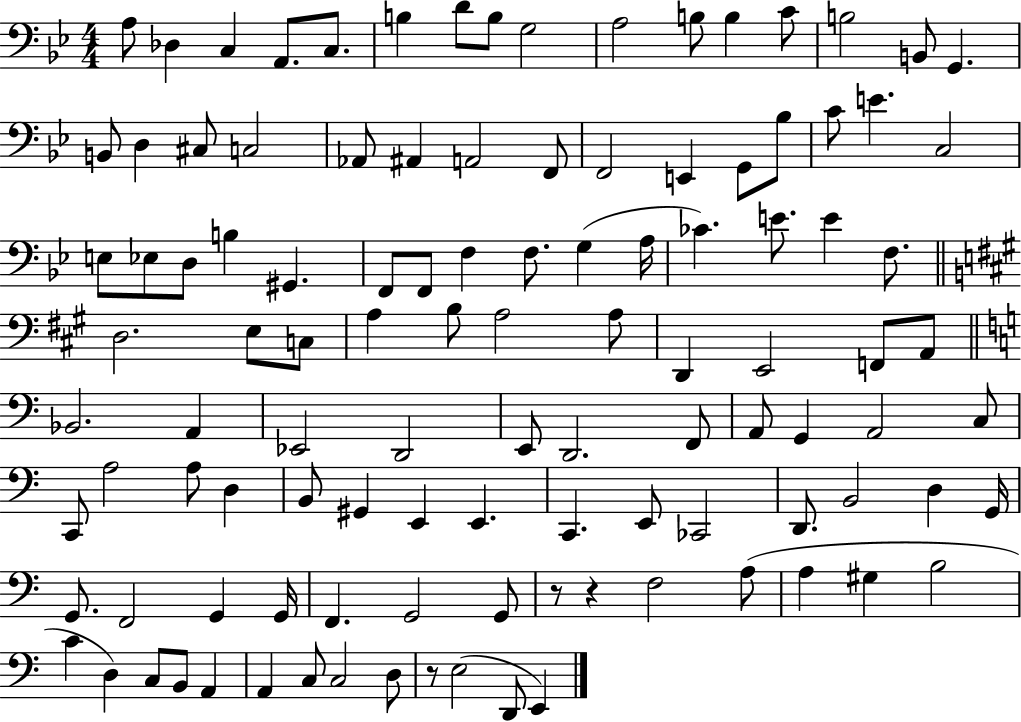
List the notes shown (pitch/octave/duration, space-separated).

A3/e Db3/q C3/q A2/e. C3/e. B3/q D4/e B3/e G3/h A3/h B3/e B3/q C4/e B3/h B2/e G2/q. B2/e D3/q C#3/e C3/h Ab2/e A#2/q A2/h F2/e F2/h E2/q G2/e Bb3/e C4/e E4/q. C3/h E3/e Eb3/e D3/e B3/q G#2/q. F2/e F2/e F3/q F3/e. G3/q A3/s Cb4/q. E4/e. E4/q F3/e. D3/h. E3/e C3/e A3/q B3/e A3/h A3/e D2/q E2/h F2/e A2/e Bb2/h. A2/q Eb2/h D2/h E2/e D2/h. F2/e A2/e G2/q A2/h C3/e C2/e A3/h A3/e D3/q B2/e G#2/q E2/q E2/q. C2/q. E2/e Cb2/h D2/e. B2/h D3/q G2/s G2/e. F2/h G2/q G2/s F2/q. G2/h G2/e R/e R/q F3/h A3/e A3/q G#3/q B3/h C4/q D3/q C3/e B2/e A2/q A2/q C3/e C3/h D3/e R/e E3/h D2/e E2/q